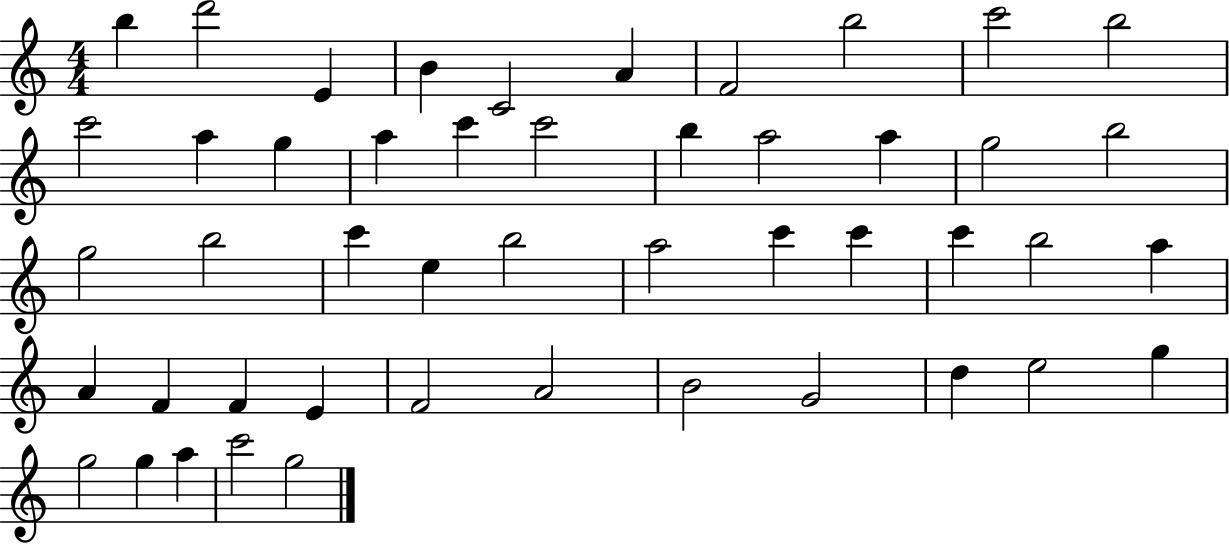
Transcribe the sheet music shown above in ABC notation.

X:1
T:
M:4/4
L:1/8
K:C
b2 d'4 E2 | B2 C4 A2 | F4 b4 | c'4 b4 |
c'4 a2 g2 | a2 c'2 c'4 | b2 a4 a2 | g4 b4 |
g4 b4 | c'2 e2 b4 | a4 c'2 c'2 | c'2 b4 a2 |
A2 F2 F2 E2 | F4 A4 | B4 G4 | d2 e4 g2 |
g4 g2 a2 | c'4 g4 |]